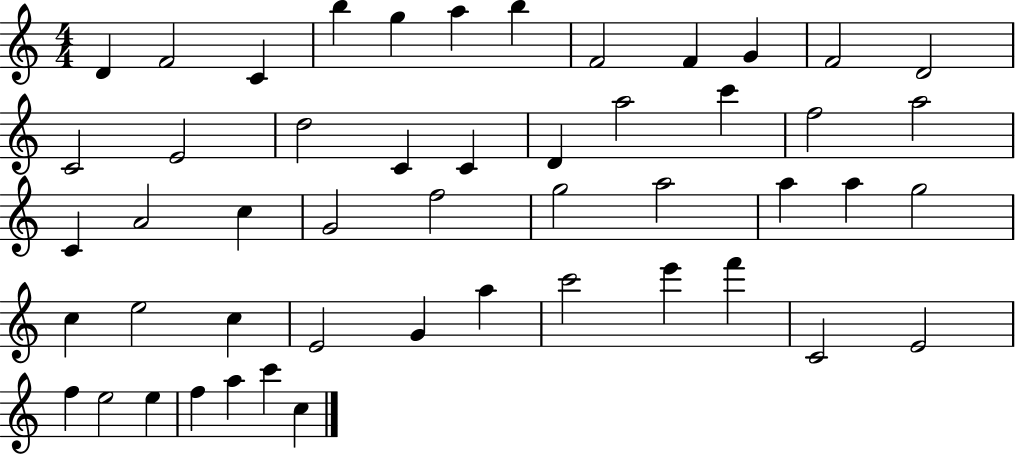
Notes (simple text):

D4/q F4/h C4/q B5/q G5/q A5/q B5/q F4/h F4/q G4/q F4/h D4/h C4/h E4/h D5/h C4/q C4/q D4/q A5/h C6/q F5/h A5/h C4/q A4/h C5/q G4/h F5/h G5/h A5/h A5/q A5/q G5/h C5/q E5/h C5/q E4/h G4/q A5/q C6/h E6/q F6/q C4/h E4/h F5/q E5/h E5/q F5/q A5/q C6/q C5/q